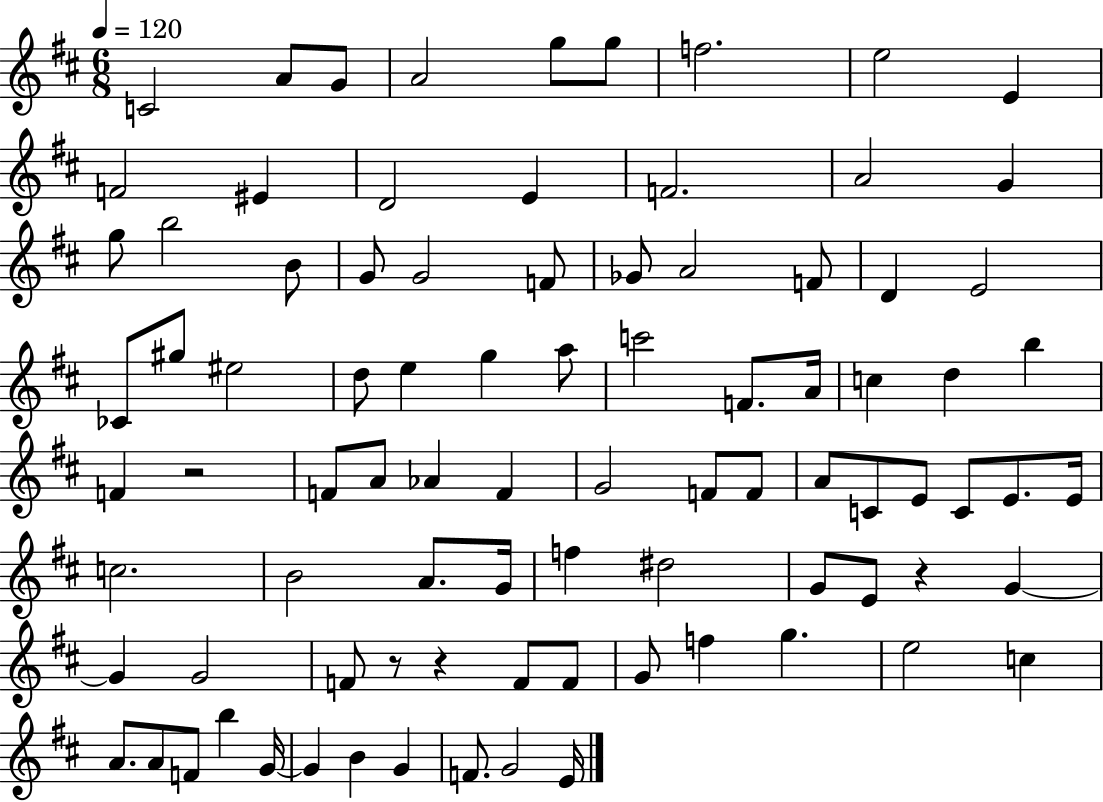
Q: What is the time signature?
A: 6/8